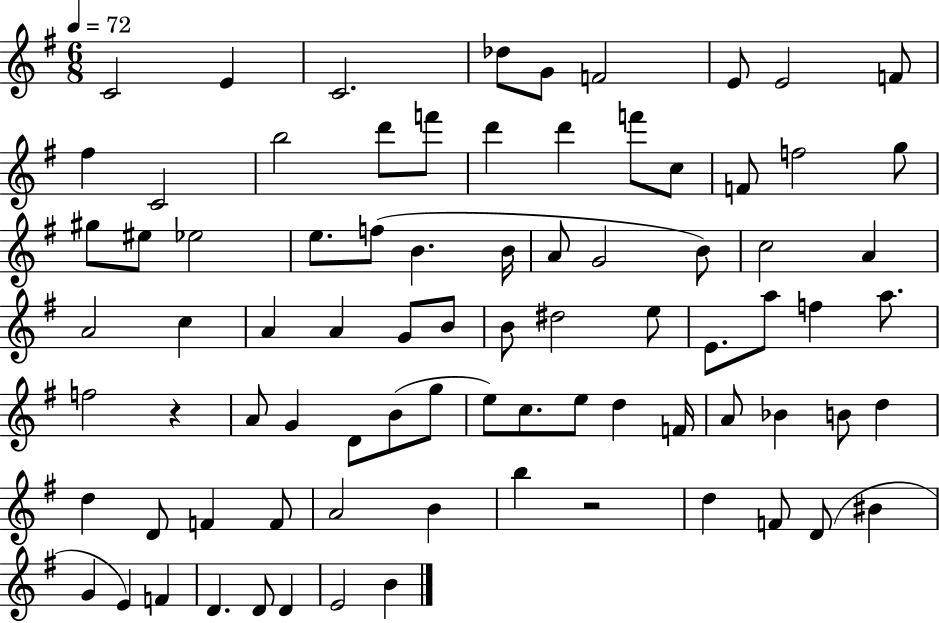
X:1
T:
M:6/8
L:1/8
Q:1/4=72
K:G
C4 E2 | C6 | _d G =F4 | E E4 =F |
f2 C4 | b4 d' =f' | d'2 d'2 =f' c | =F =f4 g |
^g ^e _e4 | e3/2 (=f B3 B/2 | A G4 B) | c4 A2 |
A4 c2 | A2 A2 G B | B ^d4 e | E3/2 a =f2 a3/2 |
=f4 z2 | A G2 D (B g | e) c3/2 e d2 =F/2 | A _B2 =B d2 |
d2 D =F2 =F | A4 B2 | b2 z4 | d2 =F (D ^B2 |
G2 E2) =F2 | D3 D D2 | E4 B2 |]